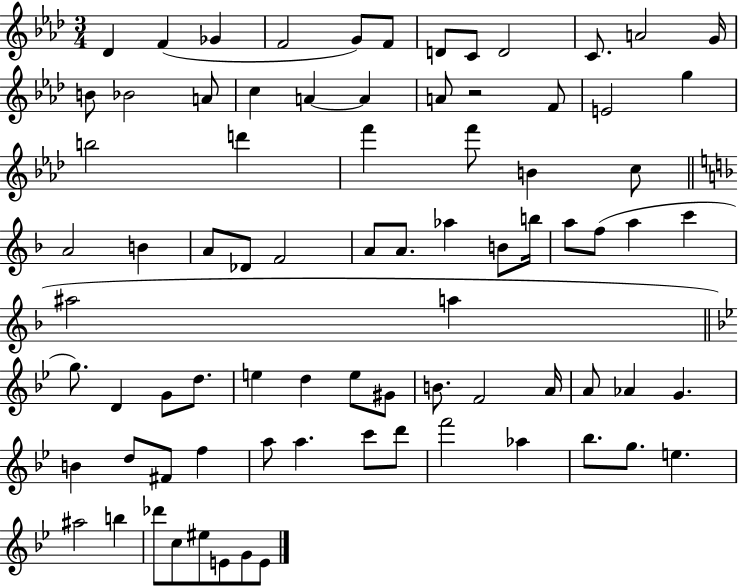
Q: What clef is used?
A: treble